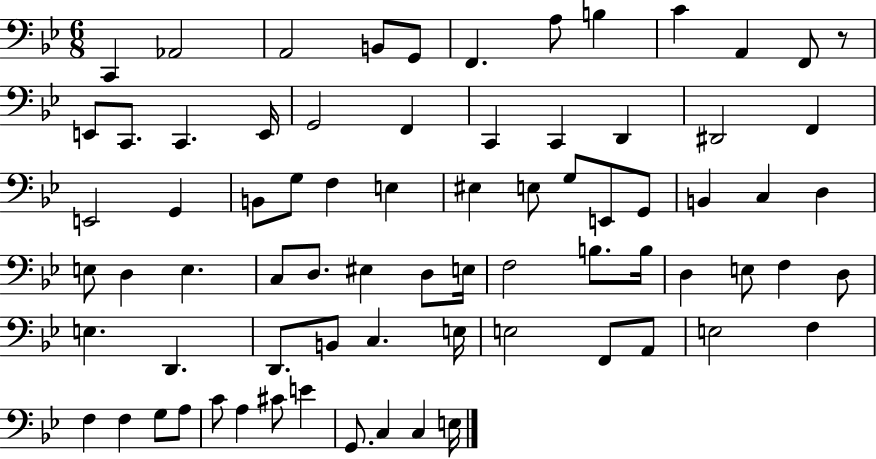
X:1
T:
M:6/8
L:1/8
K:Bb clef=bass
C,,2 _A,,4 | A,,4 =B,, G,, | F,,3 A, =B,2 | C2 A,,2 F,, z |
=E,, C,,3/2 C,,3 =E,,/2 | G,,4 F,,2 | C,,2 C,,2 D,,2 | ^D,,4 F,,2 |
=E,,4 G,,2 | =B,, G, F,2 =E,2 | ^E,2 =E, G, =E,, G,, | =B,,2 C,2 D,2 |
=E, D,2 =E,3 | C, D,3/2 ^E,2 D, =E,/2 | F,4 =B,3/2 =B,/2 | D,2 =E, F,2 D, |
=E,3 D,,3 | D,,3/2 =B,, C,3 =E,/2 | =E,4 F,, A,, | =E,4 F,2 |
F,2 F,2 G, A, | C A,2 ^C =E2 | G,,3/2 C,2 C,2 =E,/2 |]